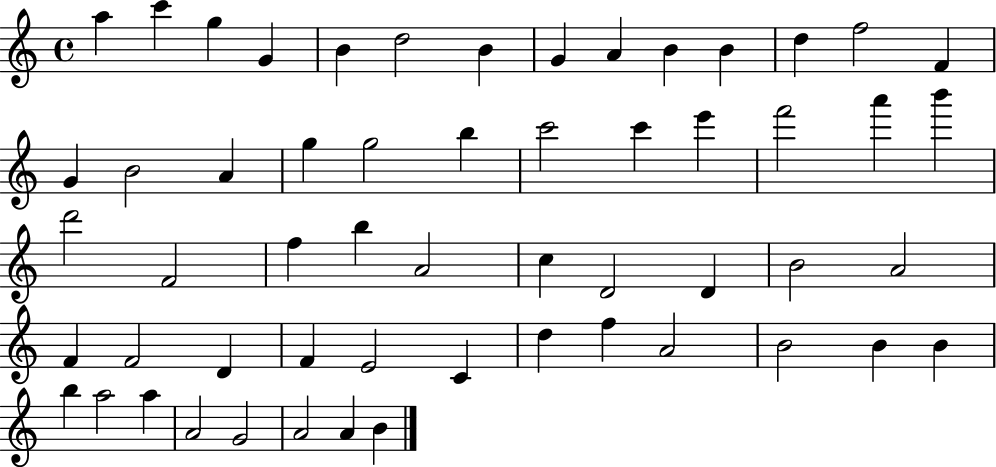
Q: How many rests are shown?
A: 0